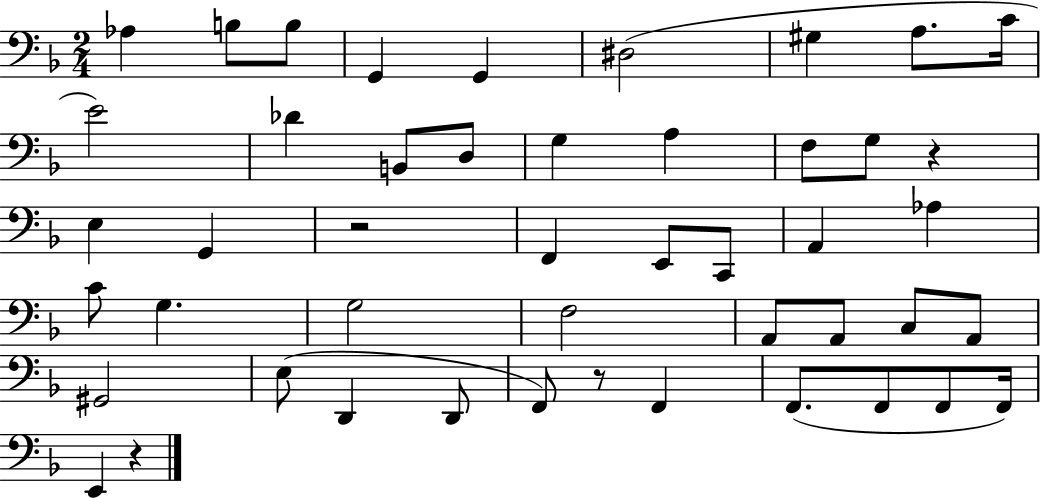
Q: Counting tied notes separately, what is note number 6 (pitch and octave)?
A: D#3